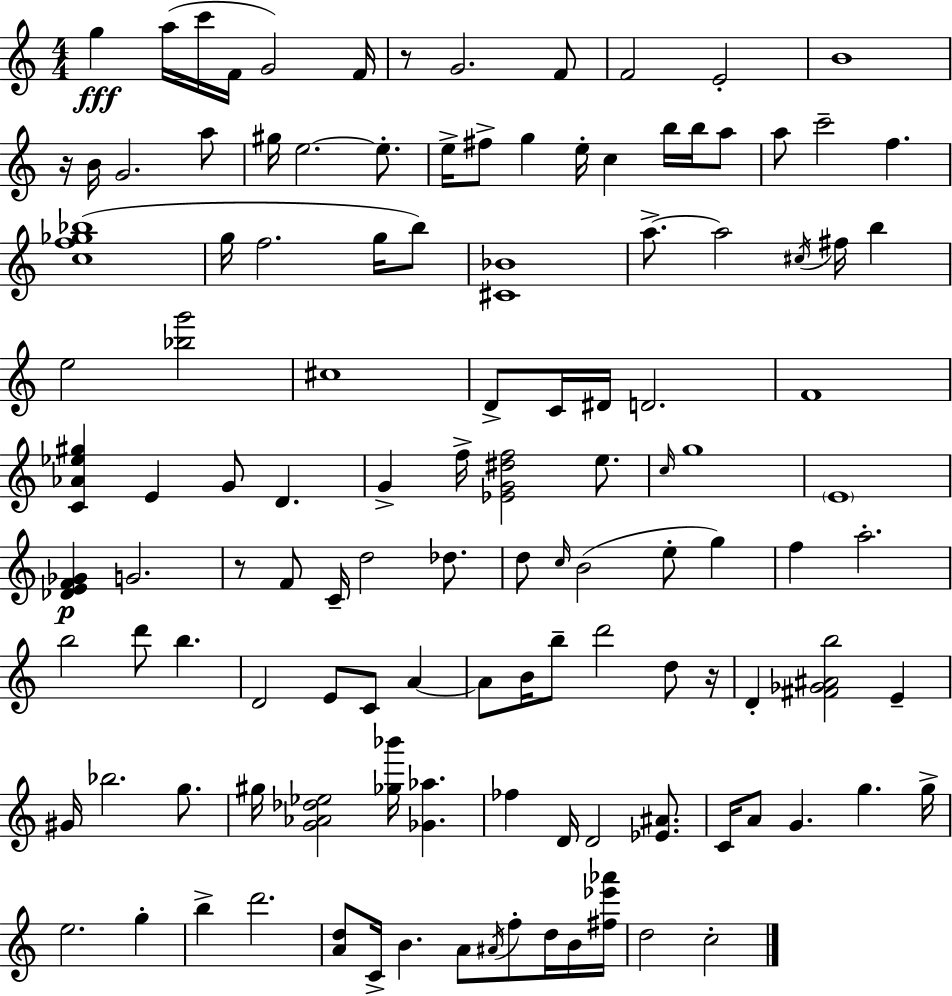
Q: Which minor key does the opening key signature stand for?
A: A minor